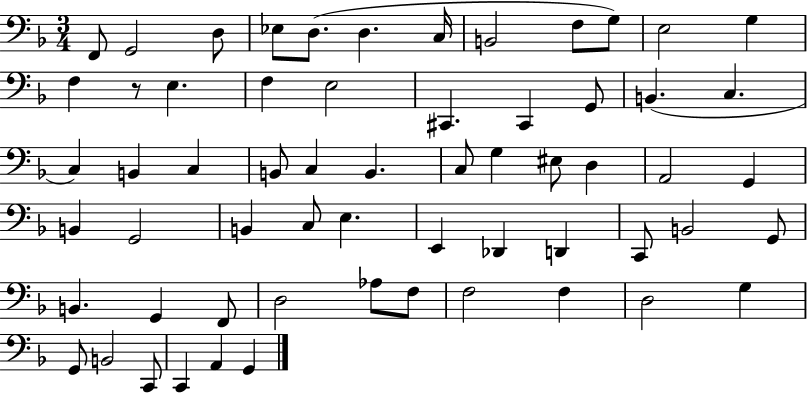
F2/e G2/h D3/e Eb3/e D3/e. D3/q. C3/s B2/h F3/e G3/e E3/h G3/q F3/q R/e E3/q. F3/q E3/h C#2/q. C#2/q G2/e B2/q. C3/q. C3/q B2/q C3/q B2/e C3/q B2/q. C3/e G3/q E#3/e D3/q A2/h G2/q B2/q G2/h B2/q C3/e E3/q. E2/q Db2/q D2/q C2/e B2/h G2/e B2/q. G2/q F2/e D3/h Ab3/e F3/e F3/h F3/q D3/h G3/q G2/e B2/h C2/e C2/q A2/q G2/q